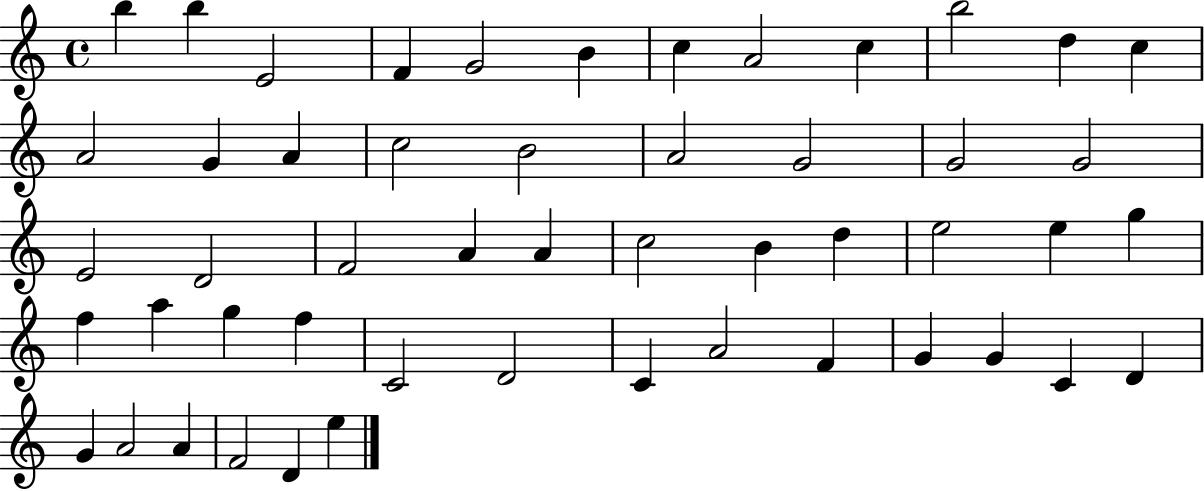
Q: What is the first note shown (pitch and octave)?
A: B5